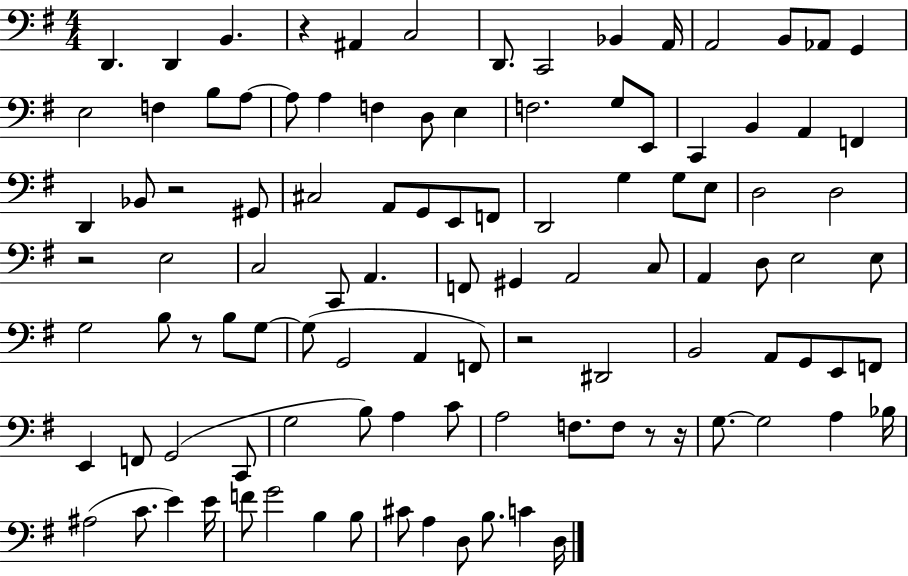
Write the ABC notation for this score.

X:1
T:
M:4/4
L:1/8
K:G clef=bass
D,,3 D,,2 B,,3 | z2 ^A,,2 C,4 | D,,3/2 C,,4 _B,,2 A,,/2 | A,,4 B,, _A,, G,,2 |
E,4 =F,2 B, A,- | A, A,2 =F,2 D, E,2 | =F,6 G, E,, | C,,2 B,,2 A,,2 =F,,2 |
D,,2 _B,, z4 ^G,, | ^C,4 A,, G,, E,, =F,, | D,,4 G,2 G, E, | D,4 D,4 |
z4 E,4 | C,4 C,, A,,3 | =F,, ^G,,2 A,,4 C, | A,,2 D, E,4 E, |
G,4 B, z B, G,- | (G, G,,4 A,,2 =F,,) | z4 ^D,,4 | B,,4 A,, G,, E,, =F,, |
E,,2 =F,, (G,,4 C,, | G,4 B,) A,2 C | A,4 =F,3/2 =F, z z/2 | G,3/2- G,4 A,2 _B,/2 |
(^A,4 C3/2 E2) E/2 | =F G4 B,2 B, | ^C A,2 D, B,3/2 =C2 D,/2 |]